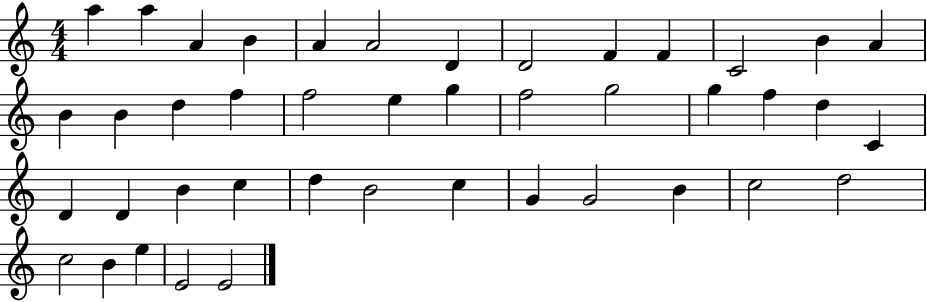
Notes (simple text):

A5/q A5/q A4/q B4/q A4/q A4/h D4/q D4/h F4/q F4/q C4/h B4/q A4/q B4/q B4/q D5/q F5/q F5/h E5/q G5/q F5/h G5/h G5/q F5/q D5/q C4/q D4/q D4/q B4/q C5/q D5/q B4/h C5/q G4/q G4/h B4/q C5/h D5/h C5/h B4/q E5/q E4/h E4/h